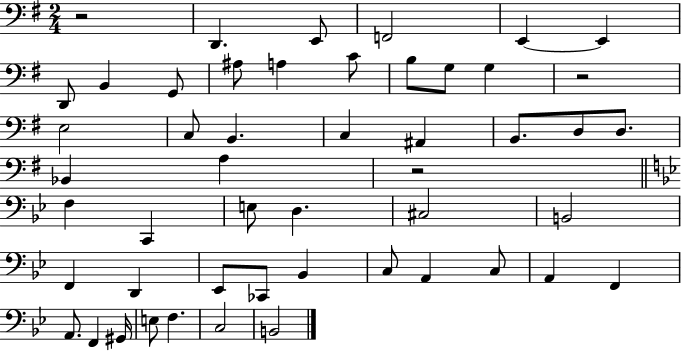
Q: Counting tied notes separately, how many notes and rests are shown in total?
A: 50